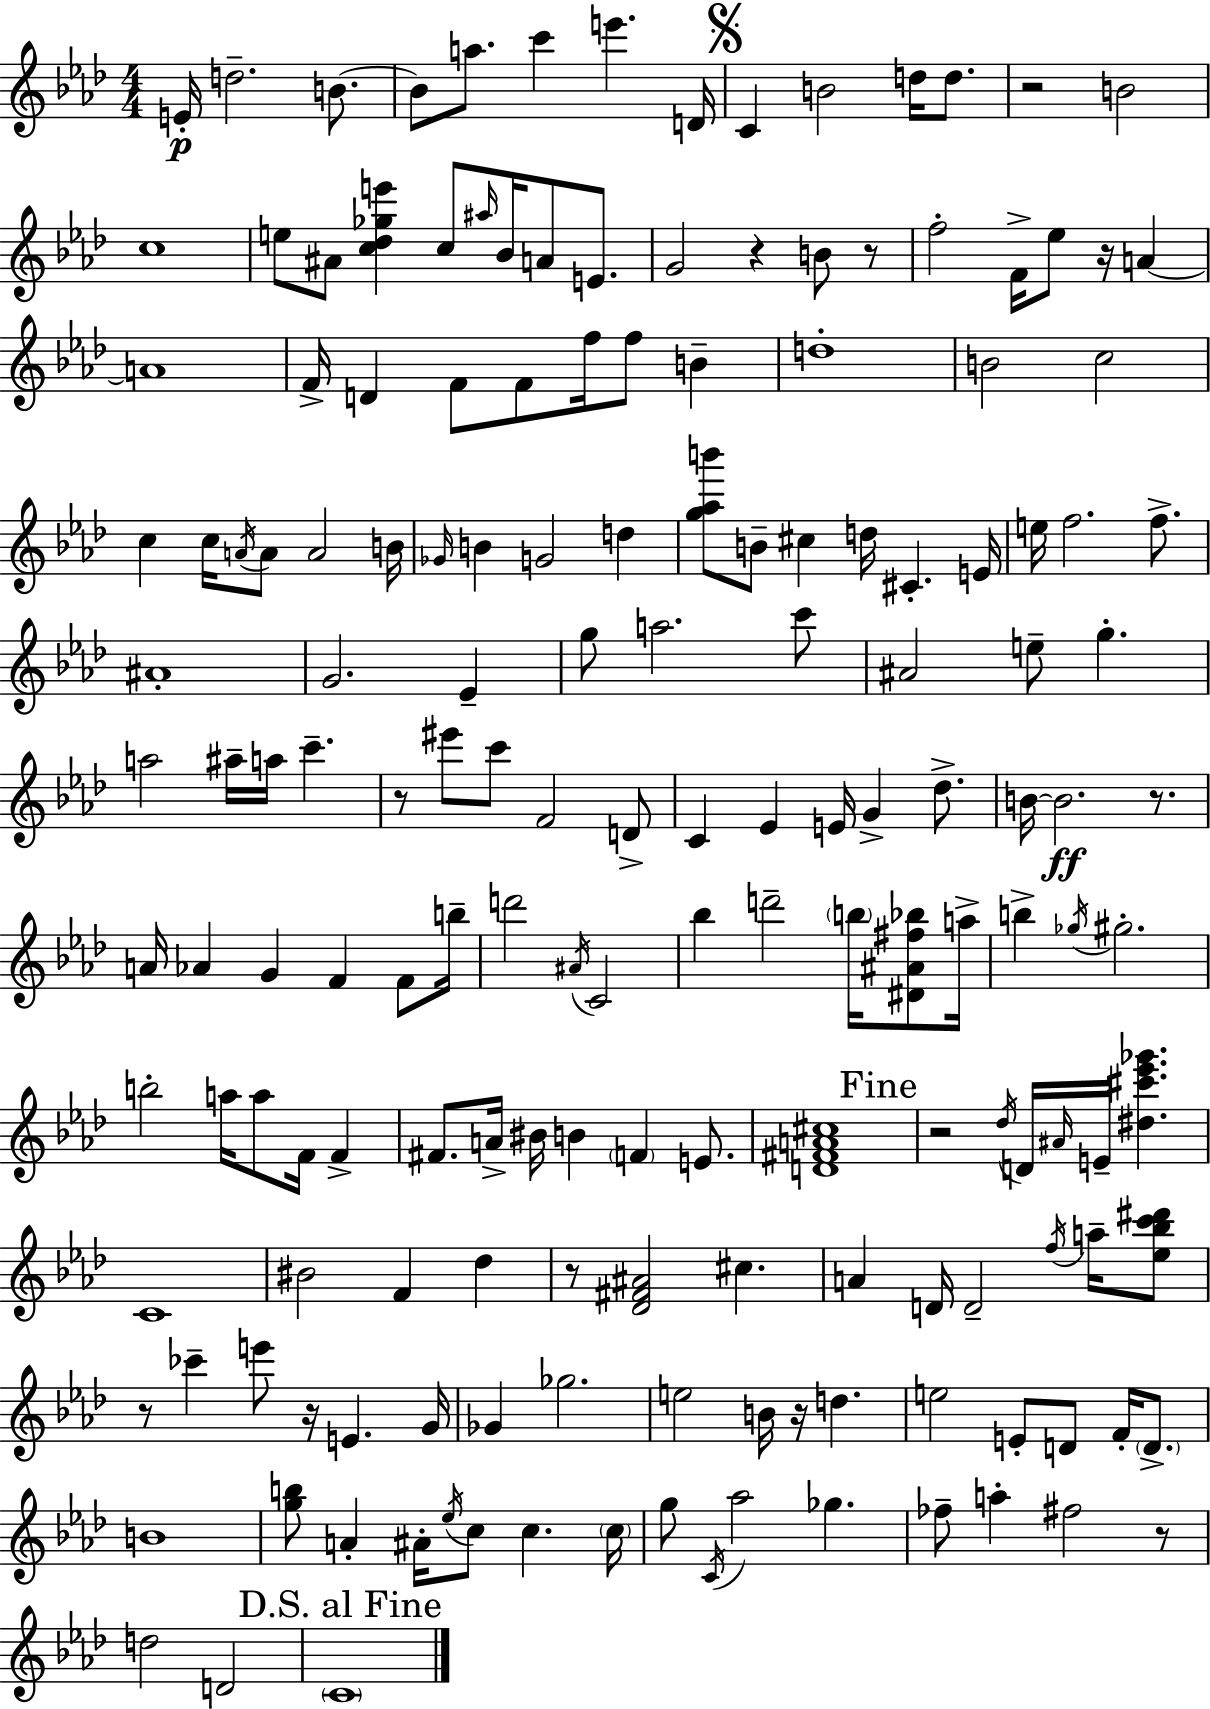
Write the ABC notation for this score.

X:1
T:
M:4/4
L:1/8
K:Ab
!p!.=E/2 !tenuto!=d6 =B3/2- | =B =a3/2 c'2 =e'3 =D/2 !segno!| C2 =B4 =d/2 =d3/2 | z4 =B4 |
c8 | =e ^A [cd_g=e']2 c {^a/2} B/2 =A =E3/2 | G4 z2 =B z | .f4 !accent!F/2 e z/2 =A2- |
=A8 | !accent!F/2 =D2 F F f/2 f !tenuto!=B2 | .=d8 | =B4 c4 |
c2 c/2 {/=A/2} =A =A4 =B/2 | {_G/2} =B2 =G4 =d2 | [ga=b'] !tenuto!=B ^c2 =d/2 .^C3 =E/2 | =e/2 f6 !accent!f3/2 |
.^A8 | G6 !tenuto!E2 | g =a6 c' | ^A4 !tenuto!=e .g3 |
=a4 !tenuto!^a/2 =a/2 !tenuto!c'3 | z ^e' c' F4 !accent!=D | C2 E2 =E/2 !accent!G2 !accent!d3/2 | =B/2- !ff!=B6 z3/2 |
=A/2 _A2 G2 F2 F !tenuto!=b/2 | =d'4 {/^A/2} C4 | b2 !tenuto!=d'4 =b/2 [^D^A^f_b] !accent!=a/2 | !accent!=b2 {/_g/2} .^g6 |
.=b4 =a/2 =a F/2 !accent!F2 | ^F3/2 !accent!=A/2 ^B/2 =B2 =F2 =E3/2 | [=D^F=A^c]8 "^Fine"| z4 {/d/2} =D/2 {^A/2} !tenuto!=E/2 [^d^c'_e'_g']3 |
C8 | ^B4 F2 d2 | z [D^F^A]4 ^c3 | =A2 =D/2 !tenuto!=D4 {/f/2} !tenuto!=a/2 [ebc'^d'] |
z !tenuto!_c'2 =e' z/2 =E3 G/2 | _G2 _g6 | =e4 =B/2 z/2 =d3 | =e4 .=E =D .F/2 !accent!=D3/2 |
=B8 | [g=b] .=A2 .^A/2 {/e/2} c c3 c/2 | g {/C/2} a4 _g3 | !tenuto!_f .=a2 ^f4 z |
=d4 =D4 | C8 "^D.S. al Fine"|]